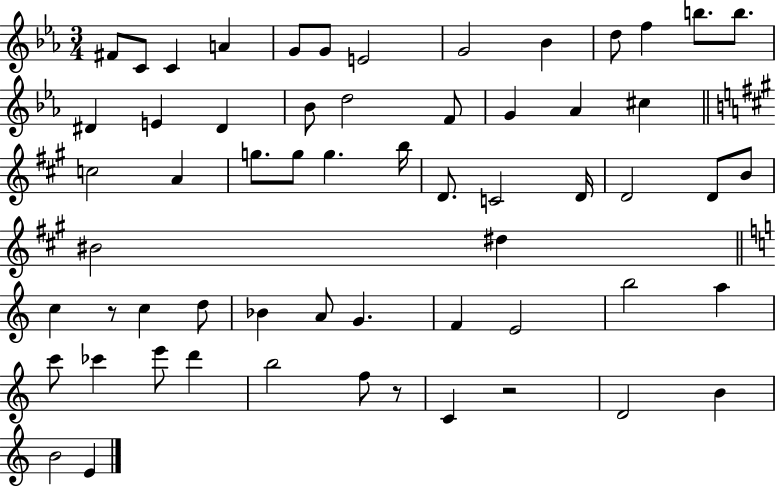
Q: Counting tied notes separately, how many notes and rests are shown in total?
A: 60